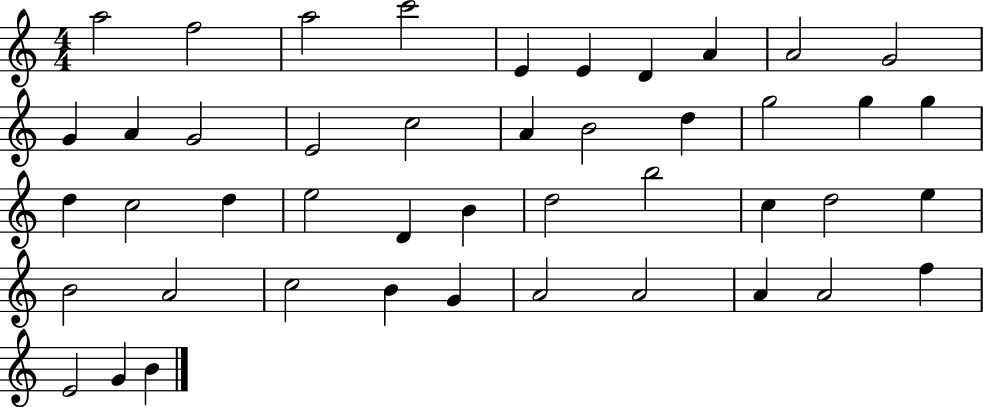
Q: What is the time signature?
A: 4/4